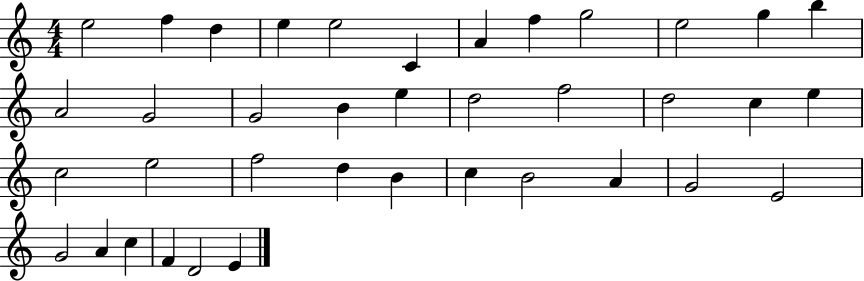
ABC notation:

X:1
T:
M:4/4
L:1/8
K:C
e4 f2 d2 | e2 e4 C2 | A2 f2 g4 | e4 g2 b2 |
A4 G4 | G4 B2 e2 | d4 f4 | d4 c2 e2 |
c4 e4 | f4 d2 B2 | c2 B4 A2 | G4 E4 |
G4 A2 c2 | F2 D4 E2 |]